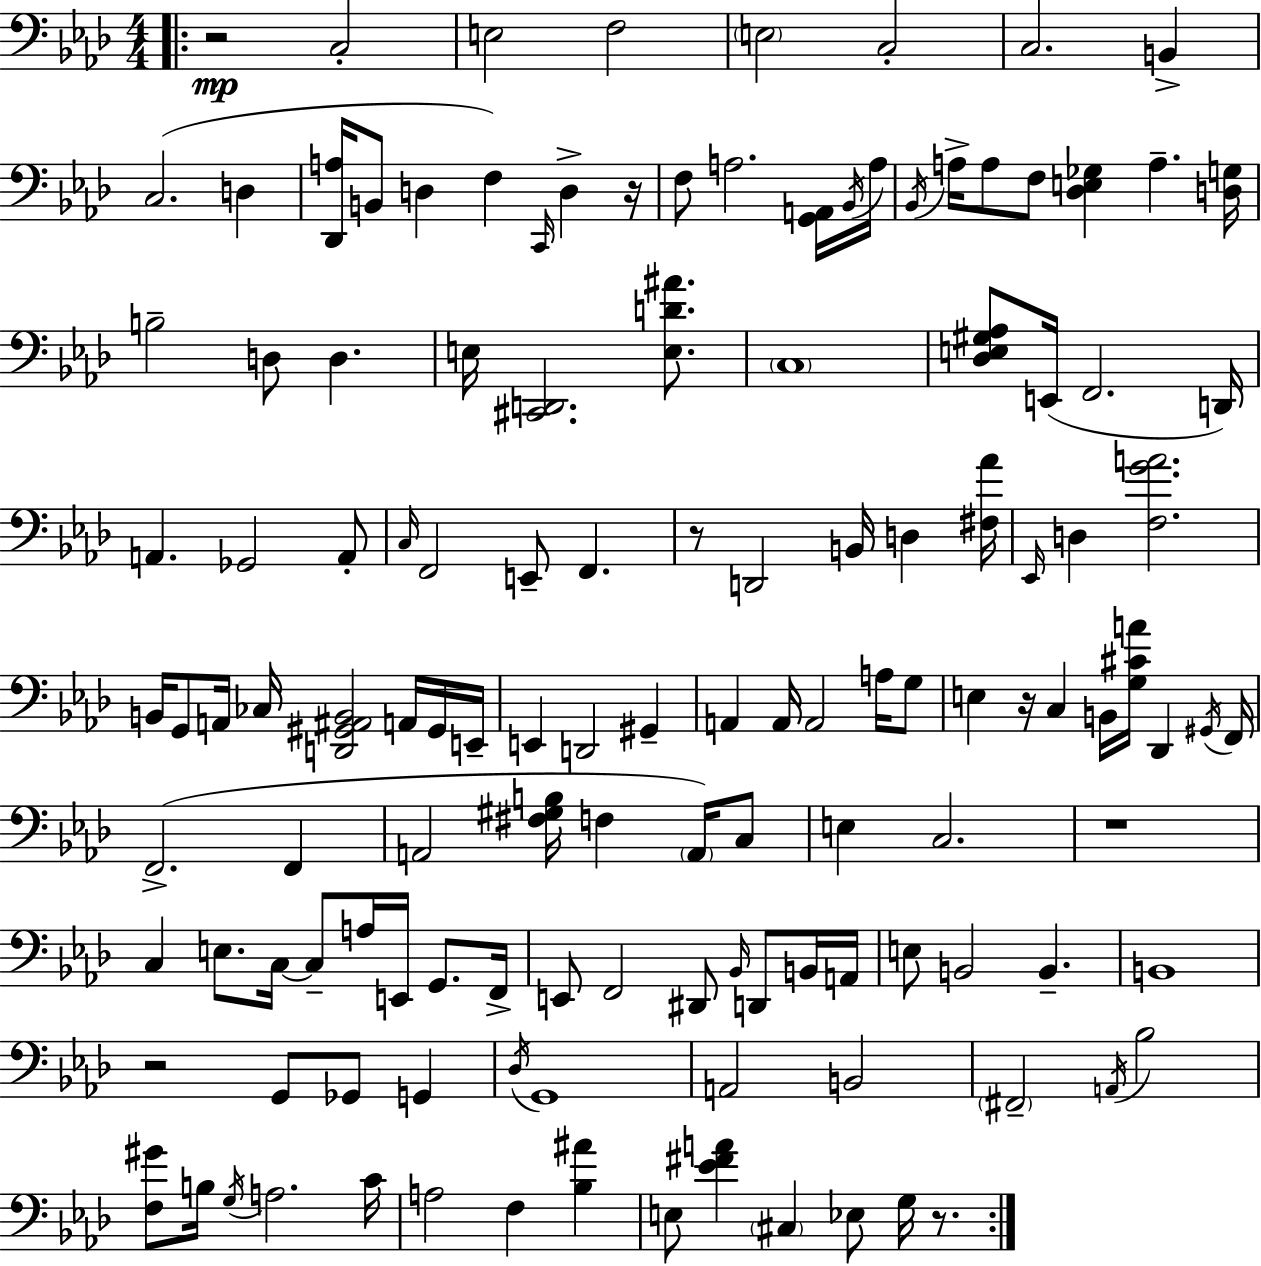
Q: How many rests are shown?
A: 7